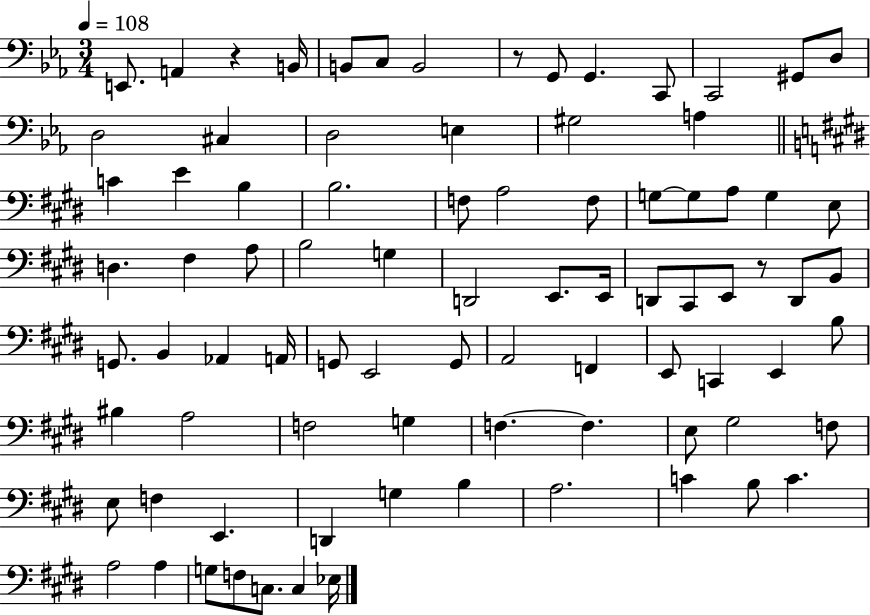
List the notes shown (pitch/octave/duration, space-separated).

E2/e. A2/q R/q B2/s B2/e C3/e B2/h R/e G2/e G2/q. C2/e C2/h G#2/e D3/e D3/h C#3/q D3/h E3/q G#3/h A3/q C4/q E4/q B3/q B3/h. F3/e A3/h F3/e G3/e G3/e A3/e G3/q E3/e D3/q. F#3/q A3/e B3/h G3/q D2/h E2/e. E2/s D2/e C#2/e E2/e R/e D2/e B2/e G2/e. B2/q Ab2/q A2/s G2/e E2/h G2/e A2/h F2/q E2/e C2/q E2/q B3/e B#3/q A3/h F3/h G3/q F3/q. F3/q. E3/e G#3/h F3/e E3/e F3/q E2/q. D2/q G3/q B3/q A3/h. C4/q B3/e C4/q. A3/h A3/q G3/e F3/e C3/e. C3/q Eb3/s